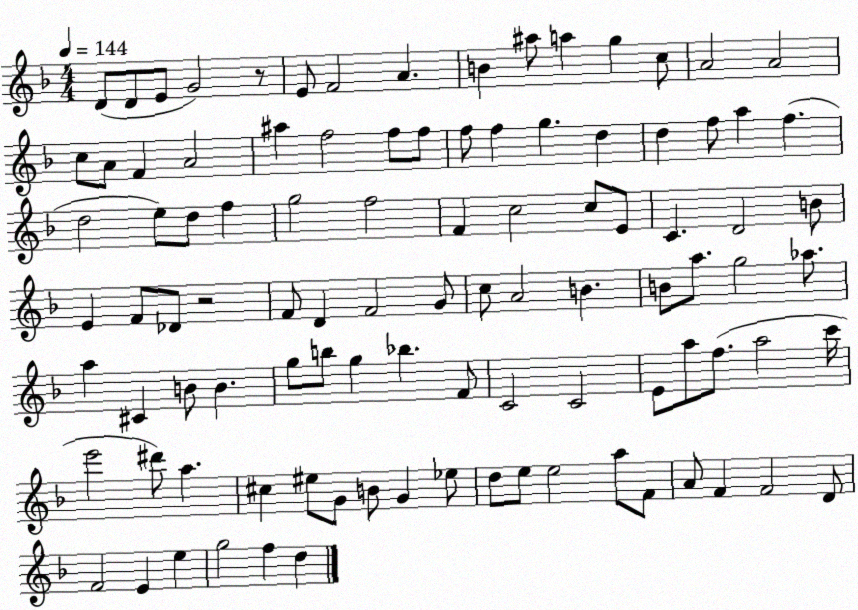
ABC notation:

X:1
T:
M:4/4
L:1/8
Q:1/4=144
K:F
(D D E G4) z | E F4 A3 | =B2 ^a =a2 g2 c | A4 A4 |
c A F2 A4 | ^a2 f4 f f | f f2 g3 d2 | d2 f a2 (f3 |
d4 e) d f2 | g4 f4 | F2 c4 c E | C3 D4 =B |
E2 F _D z4 | F D2 F4 G | c A4 =B3 | =B a3/2 g4 _a3/2 |
a2 ^C2 =B =B3 | g =b g2 _b3 F | C4 C4 | E a (f3/2 a4 c'/2 |
e'4 ^d') a3 | ^c2 ^e G =B G2 _e | d e e4 a F | A F2 F4 D |
F4 E2 e2 | g4 f2 d2 |]